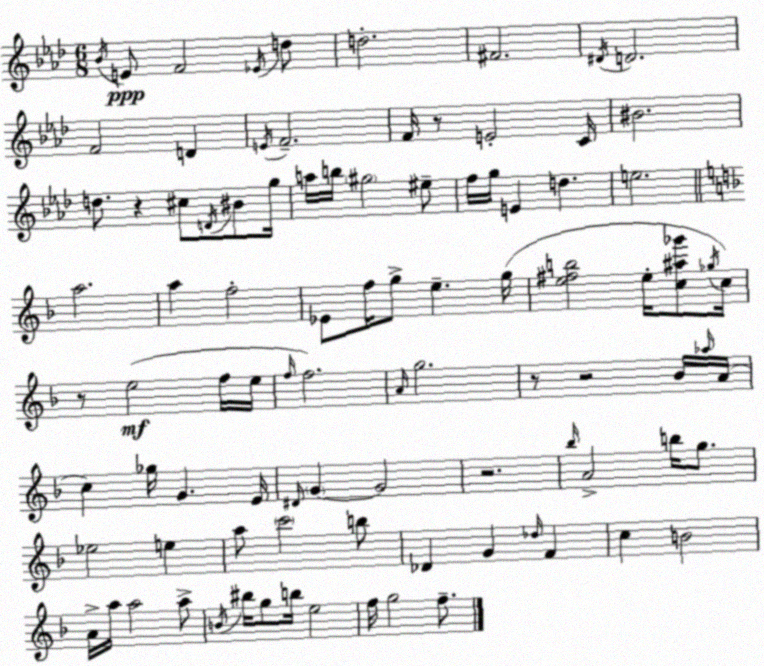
X:1
T:
M:6/8
L:1/8
K:Ab
{/B/2} !ppp!=E F4 {/_E/2} =d | .=d6 | ^F6 | {/^D/2} =D6 |
F4 =D2 | {/=E/2} !tenuto!F6 | F/2 z .=E4 C/2 | ^B6 |
=d3/2 z2 ^c {/=D/2} ^B g/2 | =a/2 =b/2 ^g4 !tenuto!^e | f/2 g/2 =E2 =d3 | =e6 ||
K:F
a6 | a2 .f4 | _E f/2 !accent!g !tenuto!=e3 (g/2 | [e^f=b]4 .e/2 [c^a_g'] {/_g/2} c/2) |
z (!mf!e4 f/2 e/2 | {f/2} f6) | {A/2} g6 | z z4 B/2 {_a/2} (=A/2 |
c2) _g/2 =G3 E/2 | {^D/2} G2- G4 | z6 | {b/2} !accent!A4 =b/2 g3/2 |
_e4 =e2 | a c'4 =b | _D2 G2 {_d/2} F2 | c2 =B4 |
!accent!A/2 a/2 a4 !accent!a | {/=B/2} ^b/2 g =b/2 e4 | f/2 g4 !tenuto!f3/2 |]